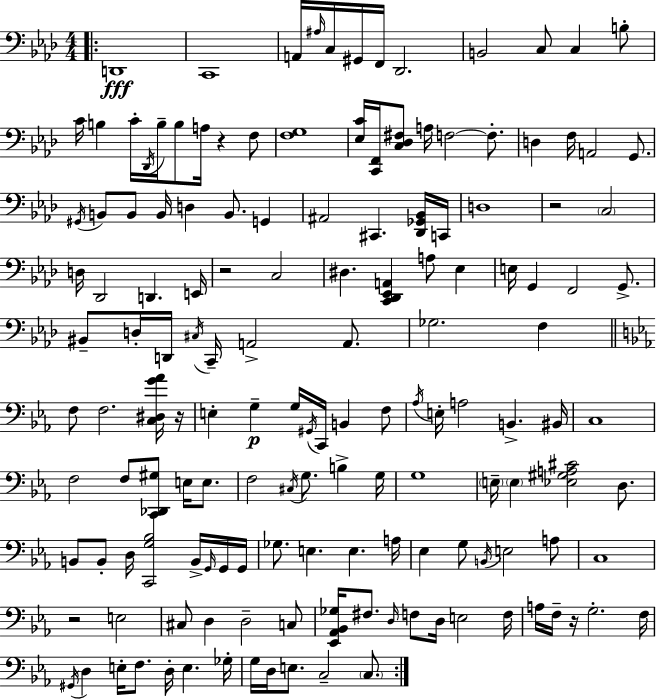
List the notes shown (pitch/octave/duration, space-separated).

D2/w C2/w A2/s {A#3/s} C3/s G#2/s F2/s Db2/h. B2/h C3/e C3/q B3/e C4/s B3/q C4/s {Db2/s} B3/s B3/e A3/s R/q F3/e [F3,G3]/w [Eb3,C4]/s [C2,F2]/s [C3,Db3,F#3]/e A3/s F3/h F3/e. D3/q F3/s A2/h G2/e. {G#2/s} B2/e B2/e B2/s D3/q B2/e. G2/q A#2/h C#2/q. [Db2,Gb2,Bb2]/s C2/s D3/w R/h C3/h D3/s Db2/h D2/q. E2/s R/h C3/h D#3/q. [C2,Db2,Eb2,A2]/q A3/e Eb3/q E3/s G2/q F2/h G2/e. B#2/e D3/s D2/s {C#3/s} C2/s A2/h A2/e. Gb3/h. F3/q F3/e F3/h. [C3,D#3,G4,Ab4]/s R/s E3/q G3/q G3/s {G#2/s} C2/s B2/q F3/e {Ab3/s} E3/s A3/h B2/q. B#2/s C3/w F3/h F3/e [C2,Db2,G#3]/e E3/s E3/e. F3/h {C#3/s} G3/e. B3/q G3/s G3/w E3/s E3/q [Eb3,G#3,A3,C#4]/h D3/e. B2/e B2/e D3/s [C2,G3,Bb3]/h B2/s {G2/s} G2/s G2/s Gb3/e. E3/q. E3/q. A3/s Eb3/q G3/e {B2/s} E3/h A3/e C3/w R/h E3/h C#3/e D3/q D3/h C3/e [Eb2,Ab2,Bb2,Gb3]/s F#3/e. {D3/s} F3/e D3/s E3/h F3/s A3/s F3/s R/s G3/h. F3/s {G#2/s} D3/q E3/s F3/e. D3/s E3/q. Gb3/s G3/s D3/s E3/e. C3/h C3/e.